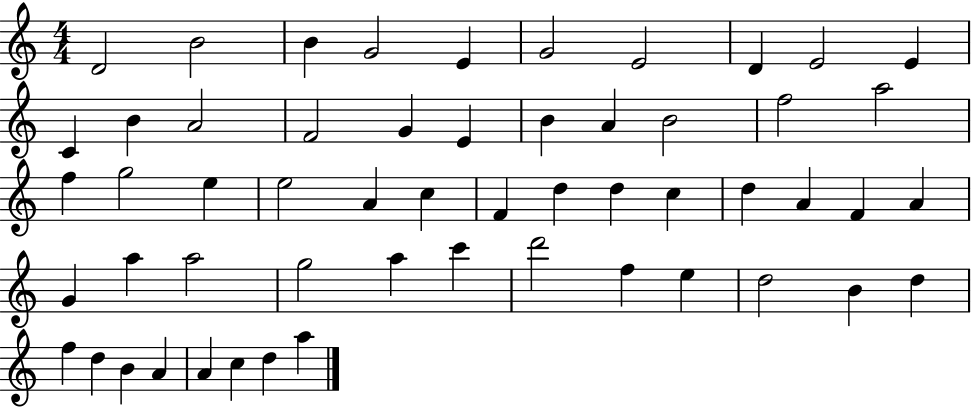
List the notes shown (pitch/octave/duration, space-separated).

D4/h B4/h B4/q G4/h E4/q G4/h E4/h D4/q E4/h E4/q C4/q B4/q A4/h F4/h G4/q E4/q B4/q A4/q B4/h F5/h A5/h F5/q G5/h E5/q E5/h A4/q C5/q F4/q D5/q D5/q C5/q D5/q A4/q F4/q A4/q G4/q A5/q A5/h G5/h A5/q C6/q D6/h F5/q E5/q D5/h B4/q D5/q F5/q D5/q B4/q A4/q A4/q C5/q D5/q A5/q